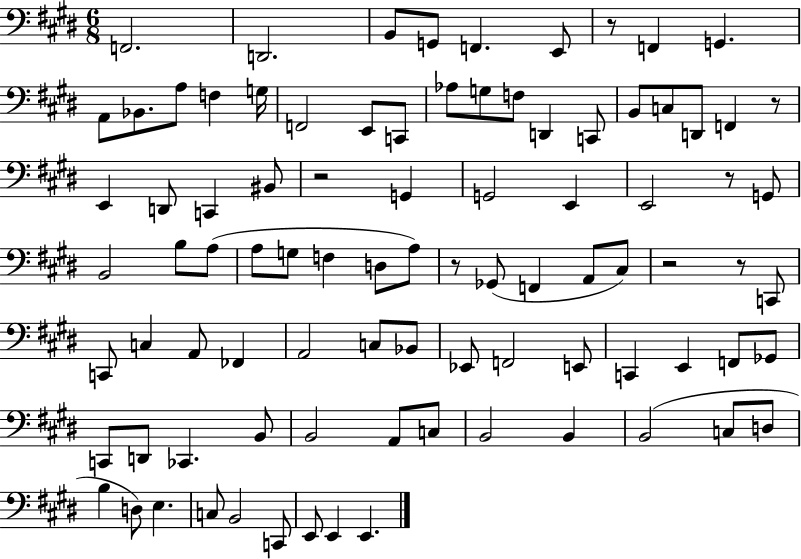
X:1
T:
M:6/8
L:1/8
K:E clef=bass
=F,,6 | =D,,6 | B,, =G,, =F,,3 E,, | z =F,,2 =G,,3 |
A,, _B,,3/2 A, =F,2 =G,/2 | =F,,4 E,, =C,, | _A, =G, =F, =D,,2 =C,, | B,, =C, =D,, =F,,2 z |
E,,2 =D,, =C,,2 ^B,, | z4 =G,,2 | =G,,4 E,,2 | E,,4 z =G,, |
B,,4 B, (A, | A, =G, =F,2 =D, A,) | z (_G,, =F,,2 A,, C,) | z4 z =C,, |
=C,, =C,2 A,, _F,,2 | A,,4 =C, _B,, | _E,, =F,,4 =E,, | =C,,2 E,,2 =F,, _G,, |
=C,, =D,, _C,,3 B,, | B,,4 A,, =C, | B,,4 B,,2 | (B,,4 =C, =D, |
B,2 =D,) E,3 | =C, B,,4 =C,, | E,, E,,2 E,,3 |]